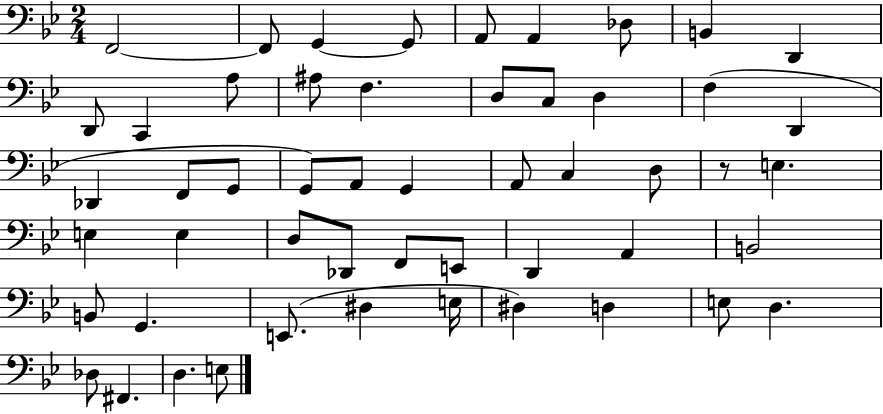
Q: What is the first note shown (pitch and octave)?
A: F2